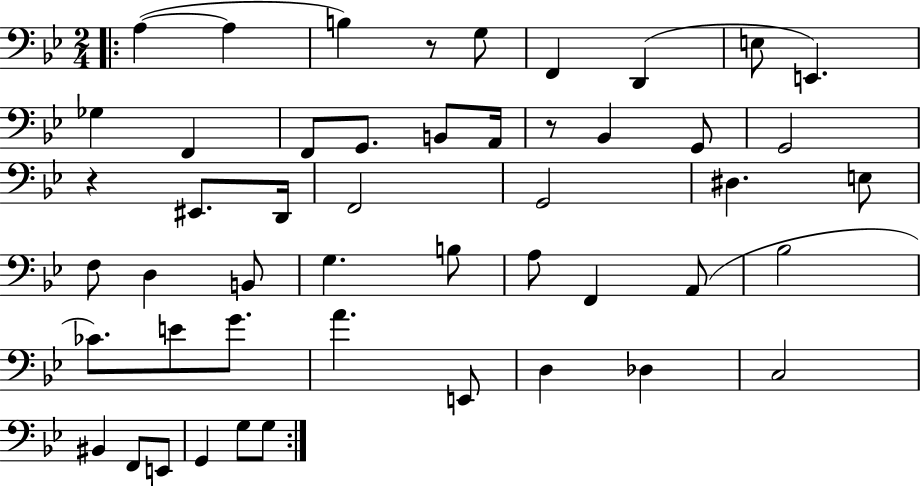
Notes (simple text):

A3/q A3/q B3/q R/e G3/e F2/q D2/q E3/e E2/q. Gb3/q F2/q F2/e G2/e. B2/e A2/s R/e Bb2/q G2/e G2/h R/q E#2/e. D2/s F2/h G2/h D#3/q. E3/e F3/e D3/q B2/e G3/q. B3/e A3/e F2/q A2/e Bb3/h Cb4/e. E4/e G4/e. A4/q. E2/e D3/q Db3/q C3/h B#2/q F2/e E2/e G2/q G3/e G3/e